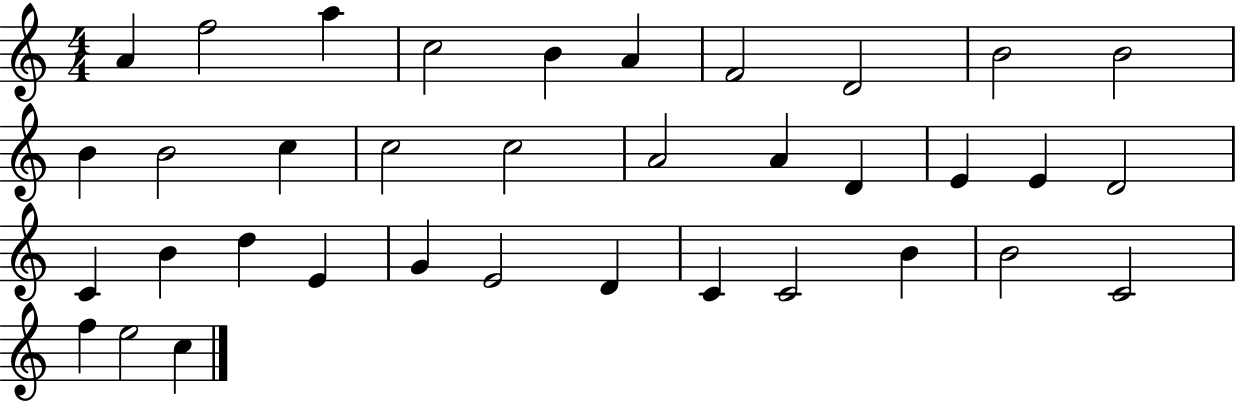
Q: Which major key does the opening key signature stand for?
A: C major